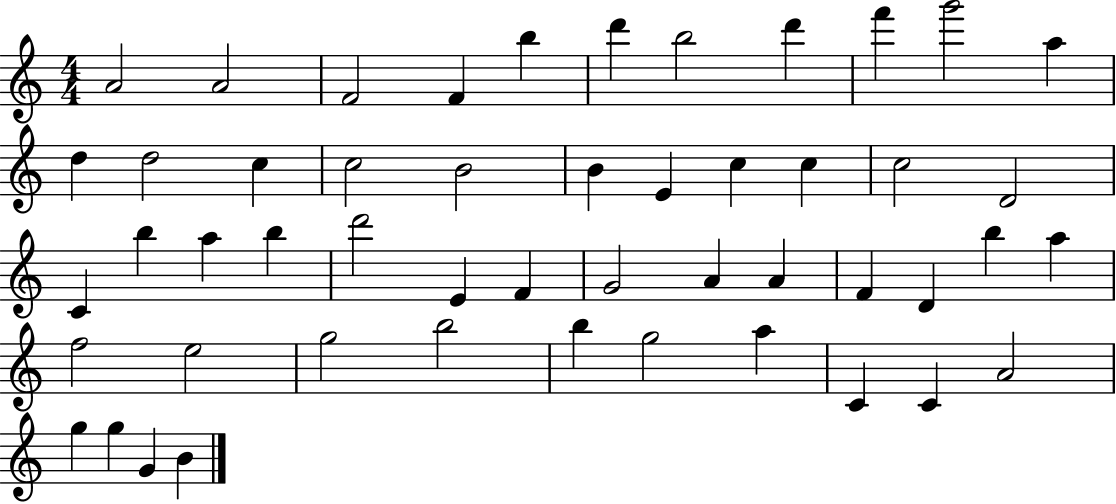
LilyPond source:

{
  \clef treble
  \numericTimeSignature
  \time 4/4
  \key c \major
  a'2 a'2 | f'2 f'4 b''4 | d'''4 b''2 d'''4 | f'''4 g'''2 a''4 | \break d''4 d''2 c''4 | c''2 b'2 | b'4 e'4 c''4 c''4 | c''2 d'2 | \break c'4 b''4 a''4 b''4 | d'''2 e'4 f'4 | g'2 a'4 a'4 | f'4 d'4 b''4 a''4 | \break f''2 e''2 | g''2 b''2 | b''4 g''2 a''4 | c'4 c'4 a'2 | \break g''4 g''4 g'4 b'4 | \bar "|."
}